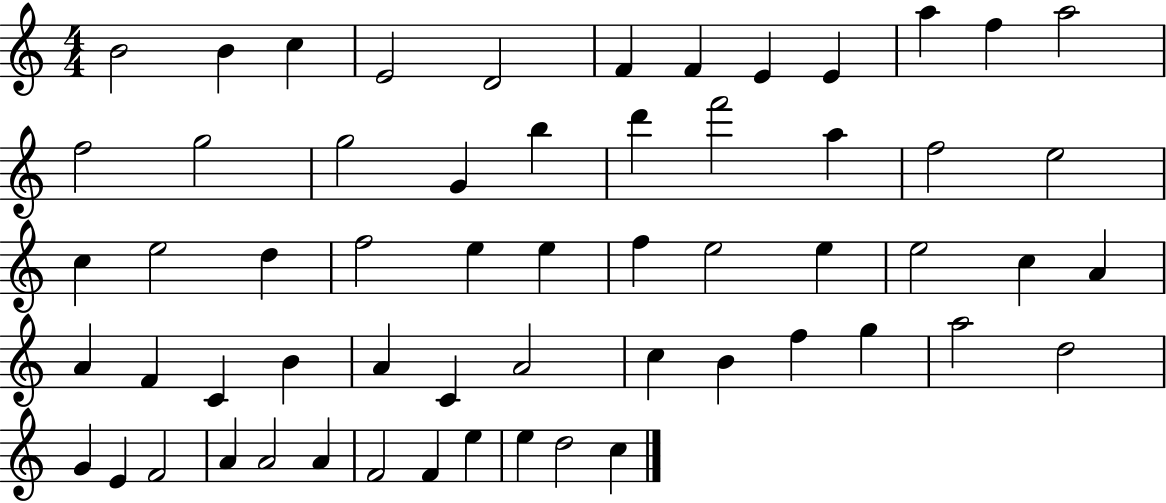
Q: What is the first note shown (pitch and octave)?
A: B4